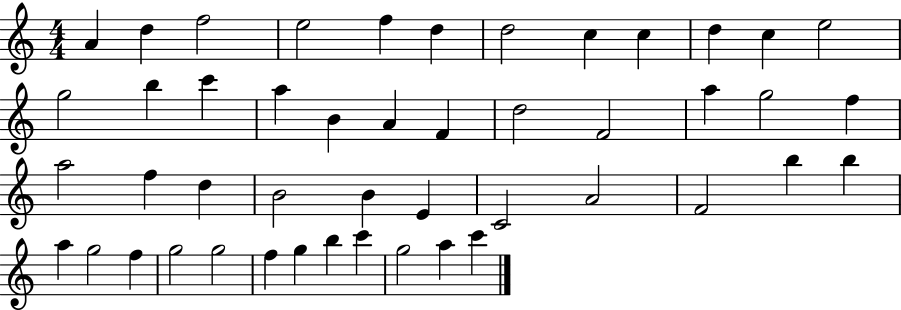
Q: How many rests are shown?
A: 0